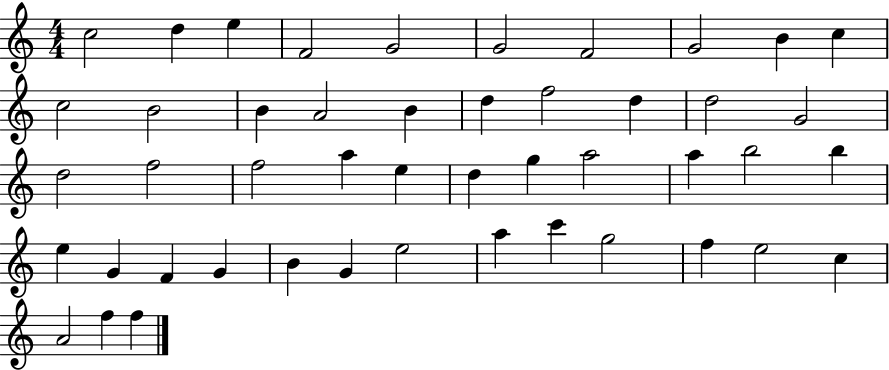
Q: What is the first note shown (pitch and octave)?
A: C5